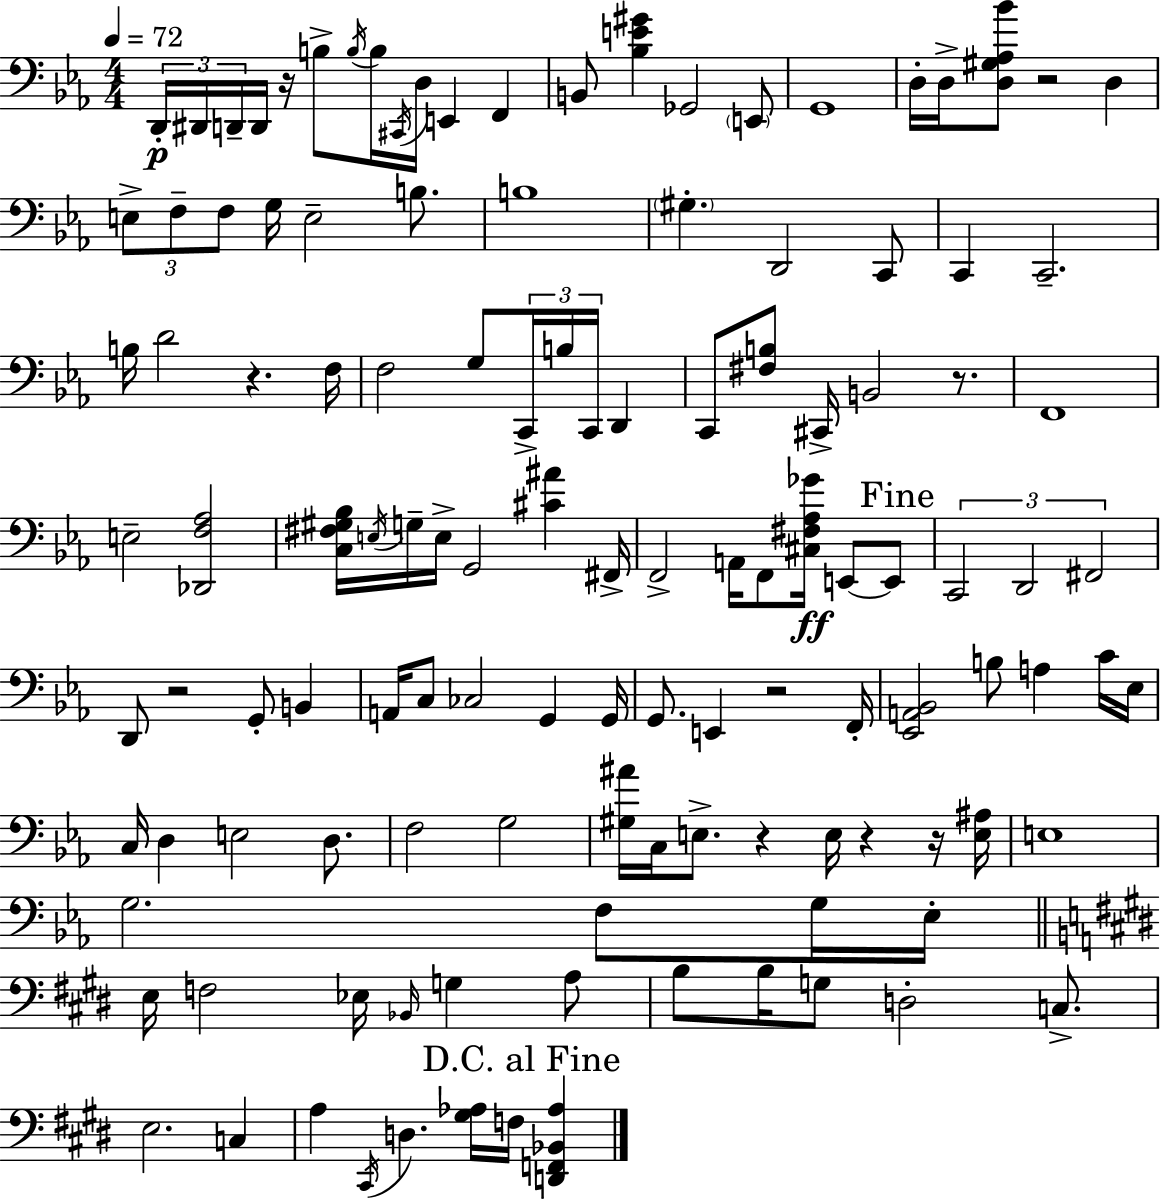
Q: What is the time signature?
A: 4/4